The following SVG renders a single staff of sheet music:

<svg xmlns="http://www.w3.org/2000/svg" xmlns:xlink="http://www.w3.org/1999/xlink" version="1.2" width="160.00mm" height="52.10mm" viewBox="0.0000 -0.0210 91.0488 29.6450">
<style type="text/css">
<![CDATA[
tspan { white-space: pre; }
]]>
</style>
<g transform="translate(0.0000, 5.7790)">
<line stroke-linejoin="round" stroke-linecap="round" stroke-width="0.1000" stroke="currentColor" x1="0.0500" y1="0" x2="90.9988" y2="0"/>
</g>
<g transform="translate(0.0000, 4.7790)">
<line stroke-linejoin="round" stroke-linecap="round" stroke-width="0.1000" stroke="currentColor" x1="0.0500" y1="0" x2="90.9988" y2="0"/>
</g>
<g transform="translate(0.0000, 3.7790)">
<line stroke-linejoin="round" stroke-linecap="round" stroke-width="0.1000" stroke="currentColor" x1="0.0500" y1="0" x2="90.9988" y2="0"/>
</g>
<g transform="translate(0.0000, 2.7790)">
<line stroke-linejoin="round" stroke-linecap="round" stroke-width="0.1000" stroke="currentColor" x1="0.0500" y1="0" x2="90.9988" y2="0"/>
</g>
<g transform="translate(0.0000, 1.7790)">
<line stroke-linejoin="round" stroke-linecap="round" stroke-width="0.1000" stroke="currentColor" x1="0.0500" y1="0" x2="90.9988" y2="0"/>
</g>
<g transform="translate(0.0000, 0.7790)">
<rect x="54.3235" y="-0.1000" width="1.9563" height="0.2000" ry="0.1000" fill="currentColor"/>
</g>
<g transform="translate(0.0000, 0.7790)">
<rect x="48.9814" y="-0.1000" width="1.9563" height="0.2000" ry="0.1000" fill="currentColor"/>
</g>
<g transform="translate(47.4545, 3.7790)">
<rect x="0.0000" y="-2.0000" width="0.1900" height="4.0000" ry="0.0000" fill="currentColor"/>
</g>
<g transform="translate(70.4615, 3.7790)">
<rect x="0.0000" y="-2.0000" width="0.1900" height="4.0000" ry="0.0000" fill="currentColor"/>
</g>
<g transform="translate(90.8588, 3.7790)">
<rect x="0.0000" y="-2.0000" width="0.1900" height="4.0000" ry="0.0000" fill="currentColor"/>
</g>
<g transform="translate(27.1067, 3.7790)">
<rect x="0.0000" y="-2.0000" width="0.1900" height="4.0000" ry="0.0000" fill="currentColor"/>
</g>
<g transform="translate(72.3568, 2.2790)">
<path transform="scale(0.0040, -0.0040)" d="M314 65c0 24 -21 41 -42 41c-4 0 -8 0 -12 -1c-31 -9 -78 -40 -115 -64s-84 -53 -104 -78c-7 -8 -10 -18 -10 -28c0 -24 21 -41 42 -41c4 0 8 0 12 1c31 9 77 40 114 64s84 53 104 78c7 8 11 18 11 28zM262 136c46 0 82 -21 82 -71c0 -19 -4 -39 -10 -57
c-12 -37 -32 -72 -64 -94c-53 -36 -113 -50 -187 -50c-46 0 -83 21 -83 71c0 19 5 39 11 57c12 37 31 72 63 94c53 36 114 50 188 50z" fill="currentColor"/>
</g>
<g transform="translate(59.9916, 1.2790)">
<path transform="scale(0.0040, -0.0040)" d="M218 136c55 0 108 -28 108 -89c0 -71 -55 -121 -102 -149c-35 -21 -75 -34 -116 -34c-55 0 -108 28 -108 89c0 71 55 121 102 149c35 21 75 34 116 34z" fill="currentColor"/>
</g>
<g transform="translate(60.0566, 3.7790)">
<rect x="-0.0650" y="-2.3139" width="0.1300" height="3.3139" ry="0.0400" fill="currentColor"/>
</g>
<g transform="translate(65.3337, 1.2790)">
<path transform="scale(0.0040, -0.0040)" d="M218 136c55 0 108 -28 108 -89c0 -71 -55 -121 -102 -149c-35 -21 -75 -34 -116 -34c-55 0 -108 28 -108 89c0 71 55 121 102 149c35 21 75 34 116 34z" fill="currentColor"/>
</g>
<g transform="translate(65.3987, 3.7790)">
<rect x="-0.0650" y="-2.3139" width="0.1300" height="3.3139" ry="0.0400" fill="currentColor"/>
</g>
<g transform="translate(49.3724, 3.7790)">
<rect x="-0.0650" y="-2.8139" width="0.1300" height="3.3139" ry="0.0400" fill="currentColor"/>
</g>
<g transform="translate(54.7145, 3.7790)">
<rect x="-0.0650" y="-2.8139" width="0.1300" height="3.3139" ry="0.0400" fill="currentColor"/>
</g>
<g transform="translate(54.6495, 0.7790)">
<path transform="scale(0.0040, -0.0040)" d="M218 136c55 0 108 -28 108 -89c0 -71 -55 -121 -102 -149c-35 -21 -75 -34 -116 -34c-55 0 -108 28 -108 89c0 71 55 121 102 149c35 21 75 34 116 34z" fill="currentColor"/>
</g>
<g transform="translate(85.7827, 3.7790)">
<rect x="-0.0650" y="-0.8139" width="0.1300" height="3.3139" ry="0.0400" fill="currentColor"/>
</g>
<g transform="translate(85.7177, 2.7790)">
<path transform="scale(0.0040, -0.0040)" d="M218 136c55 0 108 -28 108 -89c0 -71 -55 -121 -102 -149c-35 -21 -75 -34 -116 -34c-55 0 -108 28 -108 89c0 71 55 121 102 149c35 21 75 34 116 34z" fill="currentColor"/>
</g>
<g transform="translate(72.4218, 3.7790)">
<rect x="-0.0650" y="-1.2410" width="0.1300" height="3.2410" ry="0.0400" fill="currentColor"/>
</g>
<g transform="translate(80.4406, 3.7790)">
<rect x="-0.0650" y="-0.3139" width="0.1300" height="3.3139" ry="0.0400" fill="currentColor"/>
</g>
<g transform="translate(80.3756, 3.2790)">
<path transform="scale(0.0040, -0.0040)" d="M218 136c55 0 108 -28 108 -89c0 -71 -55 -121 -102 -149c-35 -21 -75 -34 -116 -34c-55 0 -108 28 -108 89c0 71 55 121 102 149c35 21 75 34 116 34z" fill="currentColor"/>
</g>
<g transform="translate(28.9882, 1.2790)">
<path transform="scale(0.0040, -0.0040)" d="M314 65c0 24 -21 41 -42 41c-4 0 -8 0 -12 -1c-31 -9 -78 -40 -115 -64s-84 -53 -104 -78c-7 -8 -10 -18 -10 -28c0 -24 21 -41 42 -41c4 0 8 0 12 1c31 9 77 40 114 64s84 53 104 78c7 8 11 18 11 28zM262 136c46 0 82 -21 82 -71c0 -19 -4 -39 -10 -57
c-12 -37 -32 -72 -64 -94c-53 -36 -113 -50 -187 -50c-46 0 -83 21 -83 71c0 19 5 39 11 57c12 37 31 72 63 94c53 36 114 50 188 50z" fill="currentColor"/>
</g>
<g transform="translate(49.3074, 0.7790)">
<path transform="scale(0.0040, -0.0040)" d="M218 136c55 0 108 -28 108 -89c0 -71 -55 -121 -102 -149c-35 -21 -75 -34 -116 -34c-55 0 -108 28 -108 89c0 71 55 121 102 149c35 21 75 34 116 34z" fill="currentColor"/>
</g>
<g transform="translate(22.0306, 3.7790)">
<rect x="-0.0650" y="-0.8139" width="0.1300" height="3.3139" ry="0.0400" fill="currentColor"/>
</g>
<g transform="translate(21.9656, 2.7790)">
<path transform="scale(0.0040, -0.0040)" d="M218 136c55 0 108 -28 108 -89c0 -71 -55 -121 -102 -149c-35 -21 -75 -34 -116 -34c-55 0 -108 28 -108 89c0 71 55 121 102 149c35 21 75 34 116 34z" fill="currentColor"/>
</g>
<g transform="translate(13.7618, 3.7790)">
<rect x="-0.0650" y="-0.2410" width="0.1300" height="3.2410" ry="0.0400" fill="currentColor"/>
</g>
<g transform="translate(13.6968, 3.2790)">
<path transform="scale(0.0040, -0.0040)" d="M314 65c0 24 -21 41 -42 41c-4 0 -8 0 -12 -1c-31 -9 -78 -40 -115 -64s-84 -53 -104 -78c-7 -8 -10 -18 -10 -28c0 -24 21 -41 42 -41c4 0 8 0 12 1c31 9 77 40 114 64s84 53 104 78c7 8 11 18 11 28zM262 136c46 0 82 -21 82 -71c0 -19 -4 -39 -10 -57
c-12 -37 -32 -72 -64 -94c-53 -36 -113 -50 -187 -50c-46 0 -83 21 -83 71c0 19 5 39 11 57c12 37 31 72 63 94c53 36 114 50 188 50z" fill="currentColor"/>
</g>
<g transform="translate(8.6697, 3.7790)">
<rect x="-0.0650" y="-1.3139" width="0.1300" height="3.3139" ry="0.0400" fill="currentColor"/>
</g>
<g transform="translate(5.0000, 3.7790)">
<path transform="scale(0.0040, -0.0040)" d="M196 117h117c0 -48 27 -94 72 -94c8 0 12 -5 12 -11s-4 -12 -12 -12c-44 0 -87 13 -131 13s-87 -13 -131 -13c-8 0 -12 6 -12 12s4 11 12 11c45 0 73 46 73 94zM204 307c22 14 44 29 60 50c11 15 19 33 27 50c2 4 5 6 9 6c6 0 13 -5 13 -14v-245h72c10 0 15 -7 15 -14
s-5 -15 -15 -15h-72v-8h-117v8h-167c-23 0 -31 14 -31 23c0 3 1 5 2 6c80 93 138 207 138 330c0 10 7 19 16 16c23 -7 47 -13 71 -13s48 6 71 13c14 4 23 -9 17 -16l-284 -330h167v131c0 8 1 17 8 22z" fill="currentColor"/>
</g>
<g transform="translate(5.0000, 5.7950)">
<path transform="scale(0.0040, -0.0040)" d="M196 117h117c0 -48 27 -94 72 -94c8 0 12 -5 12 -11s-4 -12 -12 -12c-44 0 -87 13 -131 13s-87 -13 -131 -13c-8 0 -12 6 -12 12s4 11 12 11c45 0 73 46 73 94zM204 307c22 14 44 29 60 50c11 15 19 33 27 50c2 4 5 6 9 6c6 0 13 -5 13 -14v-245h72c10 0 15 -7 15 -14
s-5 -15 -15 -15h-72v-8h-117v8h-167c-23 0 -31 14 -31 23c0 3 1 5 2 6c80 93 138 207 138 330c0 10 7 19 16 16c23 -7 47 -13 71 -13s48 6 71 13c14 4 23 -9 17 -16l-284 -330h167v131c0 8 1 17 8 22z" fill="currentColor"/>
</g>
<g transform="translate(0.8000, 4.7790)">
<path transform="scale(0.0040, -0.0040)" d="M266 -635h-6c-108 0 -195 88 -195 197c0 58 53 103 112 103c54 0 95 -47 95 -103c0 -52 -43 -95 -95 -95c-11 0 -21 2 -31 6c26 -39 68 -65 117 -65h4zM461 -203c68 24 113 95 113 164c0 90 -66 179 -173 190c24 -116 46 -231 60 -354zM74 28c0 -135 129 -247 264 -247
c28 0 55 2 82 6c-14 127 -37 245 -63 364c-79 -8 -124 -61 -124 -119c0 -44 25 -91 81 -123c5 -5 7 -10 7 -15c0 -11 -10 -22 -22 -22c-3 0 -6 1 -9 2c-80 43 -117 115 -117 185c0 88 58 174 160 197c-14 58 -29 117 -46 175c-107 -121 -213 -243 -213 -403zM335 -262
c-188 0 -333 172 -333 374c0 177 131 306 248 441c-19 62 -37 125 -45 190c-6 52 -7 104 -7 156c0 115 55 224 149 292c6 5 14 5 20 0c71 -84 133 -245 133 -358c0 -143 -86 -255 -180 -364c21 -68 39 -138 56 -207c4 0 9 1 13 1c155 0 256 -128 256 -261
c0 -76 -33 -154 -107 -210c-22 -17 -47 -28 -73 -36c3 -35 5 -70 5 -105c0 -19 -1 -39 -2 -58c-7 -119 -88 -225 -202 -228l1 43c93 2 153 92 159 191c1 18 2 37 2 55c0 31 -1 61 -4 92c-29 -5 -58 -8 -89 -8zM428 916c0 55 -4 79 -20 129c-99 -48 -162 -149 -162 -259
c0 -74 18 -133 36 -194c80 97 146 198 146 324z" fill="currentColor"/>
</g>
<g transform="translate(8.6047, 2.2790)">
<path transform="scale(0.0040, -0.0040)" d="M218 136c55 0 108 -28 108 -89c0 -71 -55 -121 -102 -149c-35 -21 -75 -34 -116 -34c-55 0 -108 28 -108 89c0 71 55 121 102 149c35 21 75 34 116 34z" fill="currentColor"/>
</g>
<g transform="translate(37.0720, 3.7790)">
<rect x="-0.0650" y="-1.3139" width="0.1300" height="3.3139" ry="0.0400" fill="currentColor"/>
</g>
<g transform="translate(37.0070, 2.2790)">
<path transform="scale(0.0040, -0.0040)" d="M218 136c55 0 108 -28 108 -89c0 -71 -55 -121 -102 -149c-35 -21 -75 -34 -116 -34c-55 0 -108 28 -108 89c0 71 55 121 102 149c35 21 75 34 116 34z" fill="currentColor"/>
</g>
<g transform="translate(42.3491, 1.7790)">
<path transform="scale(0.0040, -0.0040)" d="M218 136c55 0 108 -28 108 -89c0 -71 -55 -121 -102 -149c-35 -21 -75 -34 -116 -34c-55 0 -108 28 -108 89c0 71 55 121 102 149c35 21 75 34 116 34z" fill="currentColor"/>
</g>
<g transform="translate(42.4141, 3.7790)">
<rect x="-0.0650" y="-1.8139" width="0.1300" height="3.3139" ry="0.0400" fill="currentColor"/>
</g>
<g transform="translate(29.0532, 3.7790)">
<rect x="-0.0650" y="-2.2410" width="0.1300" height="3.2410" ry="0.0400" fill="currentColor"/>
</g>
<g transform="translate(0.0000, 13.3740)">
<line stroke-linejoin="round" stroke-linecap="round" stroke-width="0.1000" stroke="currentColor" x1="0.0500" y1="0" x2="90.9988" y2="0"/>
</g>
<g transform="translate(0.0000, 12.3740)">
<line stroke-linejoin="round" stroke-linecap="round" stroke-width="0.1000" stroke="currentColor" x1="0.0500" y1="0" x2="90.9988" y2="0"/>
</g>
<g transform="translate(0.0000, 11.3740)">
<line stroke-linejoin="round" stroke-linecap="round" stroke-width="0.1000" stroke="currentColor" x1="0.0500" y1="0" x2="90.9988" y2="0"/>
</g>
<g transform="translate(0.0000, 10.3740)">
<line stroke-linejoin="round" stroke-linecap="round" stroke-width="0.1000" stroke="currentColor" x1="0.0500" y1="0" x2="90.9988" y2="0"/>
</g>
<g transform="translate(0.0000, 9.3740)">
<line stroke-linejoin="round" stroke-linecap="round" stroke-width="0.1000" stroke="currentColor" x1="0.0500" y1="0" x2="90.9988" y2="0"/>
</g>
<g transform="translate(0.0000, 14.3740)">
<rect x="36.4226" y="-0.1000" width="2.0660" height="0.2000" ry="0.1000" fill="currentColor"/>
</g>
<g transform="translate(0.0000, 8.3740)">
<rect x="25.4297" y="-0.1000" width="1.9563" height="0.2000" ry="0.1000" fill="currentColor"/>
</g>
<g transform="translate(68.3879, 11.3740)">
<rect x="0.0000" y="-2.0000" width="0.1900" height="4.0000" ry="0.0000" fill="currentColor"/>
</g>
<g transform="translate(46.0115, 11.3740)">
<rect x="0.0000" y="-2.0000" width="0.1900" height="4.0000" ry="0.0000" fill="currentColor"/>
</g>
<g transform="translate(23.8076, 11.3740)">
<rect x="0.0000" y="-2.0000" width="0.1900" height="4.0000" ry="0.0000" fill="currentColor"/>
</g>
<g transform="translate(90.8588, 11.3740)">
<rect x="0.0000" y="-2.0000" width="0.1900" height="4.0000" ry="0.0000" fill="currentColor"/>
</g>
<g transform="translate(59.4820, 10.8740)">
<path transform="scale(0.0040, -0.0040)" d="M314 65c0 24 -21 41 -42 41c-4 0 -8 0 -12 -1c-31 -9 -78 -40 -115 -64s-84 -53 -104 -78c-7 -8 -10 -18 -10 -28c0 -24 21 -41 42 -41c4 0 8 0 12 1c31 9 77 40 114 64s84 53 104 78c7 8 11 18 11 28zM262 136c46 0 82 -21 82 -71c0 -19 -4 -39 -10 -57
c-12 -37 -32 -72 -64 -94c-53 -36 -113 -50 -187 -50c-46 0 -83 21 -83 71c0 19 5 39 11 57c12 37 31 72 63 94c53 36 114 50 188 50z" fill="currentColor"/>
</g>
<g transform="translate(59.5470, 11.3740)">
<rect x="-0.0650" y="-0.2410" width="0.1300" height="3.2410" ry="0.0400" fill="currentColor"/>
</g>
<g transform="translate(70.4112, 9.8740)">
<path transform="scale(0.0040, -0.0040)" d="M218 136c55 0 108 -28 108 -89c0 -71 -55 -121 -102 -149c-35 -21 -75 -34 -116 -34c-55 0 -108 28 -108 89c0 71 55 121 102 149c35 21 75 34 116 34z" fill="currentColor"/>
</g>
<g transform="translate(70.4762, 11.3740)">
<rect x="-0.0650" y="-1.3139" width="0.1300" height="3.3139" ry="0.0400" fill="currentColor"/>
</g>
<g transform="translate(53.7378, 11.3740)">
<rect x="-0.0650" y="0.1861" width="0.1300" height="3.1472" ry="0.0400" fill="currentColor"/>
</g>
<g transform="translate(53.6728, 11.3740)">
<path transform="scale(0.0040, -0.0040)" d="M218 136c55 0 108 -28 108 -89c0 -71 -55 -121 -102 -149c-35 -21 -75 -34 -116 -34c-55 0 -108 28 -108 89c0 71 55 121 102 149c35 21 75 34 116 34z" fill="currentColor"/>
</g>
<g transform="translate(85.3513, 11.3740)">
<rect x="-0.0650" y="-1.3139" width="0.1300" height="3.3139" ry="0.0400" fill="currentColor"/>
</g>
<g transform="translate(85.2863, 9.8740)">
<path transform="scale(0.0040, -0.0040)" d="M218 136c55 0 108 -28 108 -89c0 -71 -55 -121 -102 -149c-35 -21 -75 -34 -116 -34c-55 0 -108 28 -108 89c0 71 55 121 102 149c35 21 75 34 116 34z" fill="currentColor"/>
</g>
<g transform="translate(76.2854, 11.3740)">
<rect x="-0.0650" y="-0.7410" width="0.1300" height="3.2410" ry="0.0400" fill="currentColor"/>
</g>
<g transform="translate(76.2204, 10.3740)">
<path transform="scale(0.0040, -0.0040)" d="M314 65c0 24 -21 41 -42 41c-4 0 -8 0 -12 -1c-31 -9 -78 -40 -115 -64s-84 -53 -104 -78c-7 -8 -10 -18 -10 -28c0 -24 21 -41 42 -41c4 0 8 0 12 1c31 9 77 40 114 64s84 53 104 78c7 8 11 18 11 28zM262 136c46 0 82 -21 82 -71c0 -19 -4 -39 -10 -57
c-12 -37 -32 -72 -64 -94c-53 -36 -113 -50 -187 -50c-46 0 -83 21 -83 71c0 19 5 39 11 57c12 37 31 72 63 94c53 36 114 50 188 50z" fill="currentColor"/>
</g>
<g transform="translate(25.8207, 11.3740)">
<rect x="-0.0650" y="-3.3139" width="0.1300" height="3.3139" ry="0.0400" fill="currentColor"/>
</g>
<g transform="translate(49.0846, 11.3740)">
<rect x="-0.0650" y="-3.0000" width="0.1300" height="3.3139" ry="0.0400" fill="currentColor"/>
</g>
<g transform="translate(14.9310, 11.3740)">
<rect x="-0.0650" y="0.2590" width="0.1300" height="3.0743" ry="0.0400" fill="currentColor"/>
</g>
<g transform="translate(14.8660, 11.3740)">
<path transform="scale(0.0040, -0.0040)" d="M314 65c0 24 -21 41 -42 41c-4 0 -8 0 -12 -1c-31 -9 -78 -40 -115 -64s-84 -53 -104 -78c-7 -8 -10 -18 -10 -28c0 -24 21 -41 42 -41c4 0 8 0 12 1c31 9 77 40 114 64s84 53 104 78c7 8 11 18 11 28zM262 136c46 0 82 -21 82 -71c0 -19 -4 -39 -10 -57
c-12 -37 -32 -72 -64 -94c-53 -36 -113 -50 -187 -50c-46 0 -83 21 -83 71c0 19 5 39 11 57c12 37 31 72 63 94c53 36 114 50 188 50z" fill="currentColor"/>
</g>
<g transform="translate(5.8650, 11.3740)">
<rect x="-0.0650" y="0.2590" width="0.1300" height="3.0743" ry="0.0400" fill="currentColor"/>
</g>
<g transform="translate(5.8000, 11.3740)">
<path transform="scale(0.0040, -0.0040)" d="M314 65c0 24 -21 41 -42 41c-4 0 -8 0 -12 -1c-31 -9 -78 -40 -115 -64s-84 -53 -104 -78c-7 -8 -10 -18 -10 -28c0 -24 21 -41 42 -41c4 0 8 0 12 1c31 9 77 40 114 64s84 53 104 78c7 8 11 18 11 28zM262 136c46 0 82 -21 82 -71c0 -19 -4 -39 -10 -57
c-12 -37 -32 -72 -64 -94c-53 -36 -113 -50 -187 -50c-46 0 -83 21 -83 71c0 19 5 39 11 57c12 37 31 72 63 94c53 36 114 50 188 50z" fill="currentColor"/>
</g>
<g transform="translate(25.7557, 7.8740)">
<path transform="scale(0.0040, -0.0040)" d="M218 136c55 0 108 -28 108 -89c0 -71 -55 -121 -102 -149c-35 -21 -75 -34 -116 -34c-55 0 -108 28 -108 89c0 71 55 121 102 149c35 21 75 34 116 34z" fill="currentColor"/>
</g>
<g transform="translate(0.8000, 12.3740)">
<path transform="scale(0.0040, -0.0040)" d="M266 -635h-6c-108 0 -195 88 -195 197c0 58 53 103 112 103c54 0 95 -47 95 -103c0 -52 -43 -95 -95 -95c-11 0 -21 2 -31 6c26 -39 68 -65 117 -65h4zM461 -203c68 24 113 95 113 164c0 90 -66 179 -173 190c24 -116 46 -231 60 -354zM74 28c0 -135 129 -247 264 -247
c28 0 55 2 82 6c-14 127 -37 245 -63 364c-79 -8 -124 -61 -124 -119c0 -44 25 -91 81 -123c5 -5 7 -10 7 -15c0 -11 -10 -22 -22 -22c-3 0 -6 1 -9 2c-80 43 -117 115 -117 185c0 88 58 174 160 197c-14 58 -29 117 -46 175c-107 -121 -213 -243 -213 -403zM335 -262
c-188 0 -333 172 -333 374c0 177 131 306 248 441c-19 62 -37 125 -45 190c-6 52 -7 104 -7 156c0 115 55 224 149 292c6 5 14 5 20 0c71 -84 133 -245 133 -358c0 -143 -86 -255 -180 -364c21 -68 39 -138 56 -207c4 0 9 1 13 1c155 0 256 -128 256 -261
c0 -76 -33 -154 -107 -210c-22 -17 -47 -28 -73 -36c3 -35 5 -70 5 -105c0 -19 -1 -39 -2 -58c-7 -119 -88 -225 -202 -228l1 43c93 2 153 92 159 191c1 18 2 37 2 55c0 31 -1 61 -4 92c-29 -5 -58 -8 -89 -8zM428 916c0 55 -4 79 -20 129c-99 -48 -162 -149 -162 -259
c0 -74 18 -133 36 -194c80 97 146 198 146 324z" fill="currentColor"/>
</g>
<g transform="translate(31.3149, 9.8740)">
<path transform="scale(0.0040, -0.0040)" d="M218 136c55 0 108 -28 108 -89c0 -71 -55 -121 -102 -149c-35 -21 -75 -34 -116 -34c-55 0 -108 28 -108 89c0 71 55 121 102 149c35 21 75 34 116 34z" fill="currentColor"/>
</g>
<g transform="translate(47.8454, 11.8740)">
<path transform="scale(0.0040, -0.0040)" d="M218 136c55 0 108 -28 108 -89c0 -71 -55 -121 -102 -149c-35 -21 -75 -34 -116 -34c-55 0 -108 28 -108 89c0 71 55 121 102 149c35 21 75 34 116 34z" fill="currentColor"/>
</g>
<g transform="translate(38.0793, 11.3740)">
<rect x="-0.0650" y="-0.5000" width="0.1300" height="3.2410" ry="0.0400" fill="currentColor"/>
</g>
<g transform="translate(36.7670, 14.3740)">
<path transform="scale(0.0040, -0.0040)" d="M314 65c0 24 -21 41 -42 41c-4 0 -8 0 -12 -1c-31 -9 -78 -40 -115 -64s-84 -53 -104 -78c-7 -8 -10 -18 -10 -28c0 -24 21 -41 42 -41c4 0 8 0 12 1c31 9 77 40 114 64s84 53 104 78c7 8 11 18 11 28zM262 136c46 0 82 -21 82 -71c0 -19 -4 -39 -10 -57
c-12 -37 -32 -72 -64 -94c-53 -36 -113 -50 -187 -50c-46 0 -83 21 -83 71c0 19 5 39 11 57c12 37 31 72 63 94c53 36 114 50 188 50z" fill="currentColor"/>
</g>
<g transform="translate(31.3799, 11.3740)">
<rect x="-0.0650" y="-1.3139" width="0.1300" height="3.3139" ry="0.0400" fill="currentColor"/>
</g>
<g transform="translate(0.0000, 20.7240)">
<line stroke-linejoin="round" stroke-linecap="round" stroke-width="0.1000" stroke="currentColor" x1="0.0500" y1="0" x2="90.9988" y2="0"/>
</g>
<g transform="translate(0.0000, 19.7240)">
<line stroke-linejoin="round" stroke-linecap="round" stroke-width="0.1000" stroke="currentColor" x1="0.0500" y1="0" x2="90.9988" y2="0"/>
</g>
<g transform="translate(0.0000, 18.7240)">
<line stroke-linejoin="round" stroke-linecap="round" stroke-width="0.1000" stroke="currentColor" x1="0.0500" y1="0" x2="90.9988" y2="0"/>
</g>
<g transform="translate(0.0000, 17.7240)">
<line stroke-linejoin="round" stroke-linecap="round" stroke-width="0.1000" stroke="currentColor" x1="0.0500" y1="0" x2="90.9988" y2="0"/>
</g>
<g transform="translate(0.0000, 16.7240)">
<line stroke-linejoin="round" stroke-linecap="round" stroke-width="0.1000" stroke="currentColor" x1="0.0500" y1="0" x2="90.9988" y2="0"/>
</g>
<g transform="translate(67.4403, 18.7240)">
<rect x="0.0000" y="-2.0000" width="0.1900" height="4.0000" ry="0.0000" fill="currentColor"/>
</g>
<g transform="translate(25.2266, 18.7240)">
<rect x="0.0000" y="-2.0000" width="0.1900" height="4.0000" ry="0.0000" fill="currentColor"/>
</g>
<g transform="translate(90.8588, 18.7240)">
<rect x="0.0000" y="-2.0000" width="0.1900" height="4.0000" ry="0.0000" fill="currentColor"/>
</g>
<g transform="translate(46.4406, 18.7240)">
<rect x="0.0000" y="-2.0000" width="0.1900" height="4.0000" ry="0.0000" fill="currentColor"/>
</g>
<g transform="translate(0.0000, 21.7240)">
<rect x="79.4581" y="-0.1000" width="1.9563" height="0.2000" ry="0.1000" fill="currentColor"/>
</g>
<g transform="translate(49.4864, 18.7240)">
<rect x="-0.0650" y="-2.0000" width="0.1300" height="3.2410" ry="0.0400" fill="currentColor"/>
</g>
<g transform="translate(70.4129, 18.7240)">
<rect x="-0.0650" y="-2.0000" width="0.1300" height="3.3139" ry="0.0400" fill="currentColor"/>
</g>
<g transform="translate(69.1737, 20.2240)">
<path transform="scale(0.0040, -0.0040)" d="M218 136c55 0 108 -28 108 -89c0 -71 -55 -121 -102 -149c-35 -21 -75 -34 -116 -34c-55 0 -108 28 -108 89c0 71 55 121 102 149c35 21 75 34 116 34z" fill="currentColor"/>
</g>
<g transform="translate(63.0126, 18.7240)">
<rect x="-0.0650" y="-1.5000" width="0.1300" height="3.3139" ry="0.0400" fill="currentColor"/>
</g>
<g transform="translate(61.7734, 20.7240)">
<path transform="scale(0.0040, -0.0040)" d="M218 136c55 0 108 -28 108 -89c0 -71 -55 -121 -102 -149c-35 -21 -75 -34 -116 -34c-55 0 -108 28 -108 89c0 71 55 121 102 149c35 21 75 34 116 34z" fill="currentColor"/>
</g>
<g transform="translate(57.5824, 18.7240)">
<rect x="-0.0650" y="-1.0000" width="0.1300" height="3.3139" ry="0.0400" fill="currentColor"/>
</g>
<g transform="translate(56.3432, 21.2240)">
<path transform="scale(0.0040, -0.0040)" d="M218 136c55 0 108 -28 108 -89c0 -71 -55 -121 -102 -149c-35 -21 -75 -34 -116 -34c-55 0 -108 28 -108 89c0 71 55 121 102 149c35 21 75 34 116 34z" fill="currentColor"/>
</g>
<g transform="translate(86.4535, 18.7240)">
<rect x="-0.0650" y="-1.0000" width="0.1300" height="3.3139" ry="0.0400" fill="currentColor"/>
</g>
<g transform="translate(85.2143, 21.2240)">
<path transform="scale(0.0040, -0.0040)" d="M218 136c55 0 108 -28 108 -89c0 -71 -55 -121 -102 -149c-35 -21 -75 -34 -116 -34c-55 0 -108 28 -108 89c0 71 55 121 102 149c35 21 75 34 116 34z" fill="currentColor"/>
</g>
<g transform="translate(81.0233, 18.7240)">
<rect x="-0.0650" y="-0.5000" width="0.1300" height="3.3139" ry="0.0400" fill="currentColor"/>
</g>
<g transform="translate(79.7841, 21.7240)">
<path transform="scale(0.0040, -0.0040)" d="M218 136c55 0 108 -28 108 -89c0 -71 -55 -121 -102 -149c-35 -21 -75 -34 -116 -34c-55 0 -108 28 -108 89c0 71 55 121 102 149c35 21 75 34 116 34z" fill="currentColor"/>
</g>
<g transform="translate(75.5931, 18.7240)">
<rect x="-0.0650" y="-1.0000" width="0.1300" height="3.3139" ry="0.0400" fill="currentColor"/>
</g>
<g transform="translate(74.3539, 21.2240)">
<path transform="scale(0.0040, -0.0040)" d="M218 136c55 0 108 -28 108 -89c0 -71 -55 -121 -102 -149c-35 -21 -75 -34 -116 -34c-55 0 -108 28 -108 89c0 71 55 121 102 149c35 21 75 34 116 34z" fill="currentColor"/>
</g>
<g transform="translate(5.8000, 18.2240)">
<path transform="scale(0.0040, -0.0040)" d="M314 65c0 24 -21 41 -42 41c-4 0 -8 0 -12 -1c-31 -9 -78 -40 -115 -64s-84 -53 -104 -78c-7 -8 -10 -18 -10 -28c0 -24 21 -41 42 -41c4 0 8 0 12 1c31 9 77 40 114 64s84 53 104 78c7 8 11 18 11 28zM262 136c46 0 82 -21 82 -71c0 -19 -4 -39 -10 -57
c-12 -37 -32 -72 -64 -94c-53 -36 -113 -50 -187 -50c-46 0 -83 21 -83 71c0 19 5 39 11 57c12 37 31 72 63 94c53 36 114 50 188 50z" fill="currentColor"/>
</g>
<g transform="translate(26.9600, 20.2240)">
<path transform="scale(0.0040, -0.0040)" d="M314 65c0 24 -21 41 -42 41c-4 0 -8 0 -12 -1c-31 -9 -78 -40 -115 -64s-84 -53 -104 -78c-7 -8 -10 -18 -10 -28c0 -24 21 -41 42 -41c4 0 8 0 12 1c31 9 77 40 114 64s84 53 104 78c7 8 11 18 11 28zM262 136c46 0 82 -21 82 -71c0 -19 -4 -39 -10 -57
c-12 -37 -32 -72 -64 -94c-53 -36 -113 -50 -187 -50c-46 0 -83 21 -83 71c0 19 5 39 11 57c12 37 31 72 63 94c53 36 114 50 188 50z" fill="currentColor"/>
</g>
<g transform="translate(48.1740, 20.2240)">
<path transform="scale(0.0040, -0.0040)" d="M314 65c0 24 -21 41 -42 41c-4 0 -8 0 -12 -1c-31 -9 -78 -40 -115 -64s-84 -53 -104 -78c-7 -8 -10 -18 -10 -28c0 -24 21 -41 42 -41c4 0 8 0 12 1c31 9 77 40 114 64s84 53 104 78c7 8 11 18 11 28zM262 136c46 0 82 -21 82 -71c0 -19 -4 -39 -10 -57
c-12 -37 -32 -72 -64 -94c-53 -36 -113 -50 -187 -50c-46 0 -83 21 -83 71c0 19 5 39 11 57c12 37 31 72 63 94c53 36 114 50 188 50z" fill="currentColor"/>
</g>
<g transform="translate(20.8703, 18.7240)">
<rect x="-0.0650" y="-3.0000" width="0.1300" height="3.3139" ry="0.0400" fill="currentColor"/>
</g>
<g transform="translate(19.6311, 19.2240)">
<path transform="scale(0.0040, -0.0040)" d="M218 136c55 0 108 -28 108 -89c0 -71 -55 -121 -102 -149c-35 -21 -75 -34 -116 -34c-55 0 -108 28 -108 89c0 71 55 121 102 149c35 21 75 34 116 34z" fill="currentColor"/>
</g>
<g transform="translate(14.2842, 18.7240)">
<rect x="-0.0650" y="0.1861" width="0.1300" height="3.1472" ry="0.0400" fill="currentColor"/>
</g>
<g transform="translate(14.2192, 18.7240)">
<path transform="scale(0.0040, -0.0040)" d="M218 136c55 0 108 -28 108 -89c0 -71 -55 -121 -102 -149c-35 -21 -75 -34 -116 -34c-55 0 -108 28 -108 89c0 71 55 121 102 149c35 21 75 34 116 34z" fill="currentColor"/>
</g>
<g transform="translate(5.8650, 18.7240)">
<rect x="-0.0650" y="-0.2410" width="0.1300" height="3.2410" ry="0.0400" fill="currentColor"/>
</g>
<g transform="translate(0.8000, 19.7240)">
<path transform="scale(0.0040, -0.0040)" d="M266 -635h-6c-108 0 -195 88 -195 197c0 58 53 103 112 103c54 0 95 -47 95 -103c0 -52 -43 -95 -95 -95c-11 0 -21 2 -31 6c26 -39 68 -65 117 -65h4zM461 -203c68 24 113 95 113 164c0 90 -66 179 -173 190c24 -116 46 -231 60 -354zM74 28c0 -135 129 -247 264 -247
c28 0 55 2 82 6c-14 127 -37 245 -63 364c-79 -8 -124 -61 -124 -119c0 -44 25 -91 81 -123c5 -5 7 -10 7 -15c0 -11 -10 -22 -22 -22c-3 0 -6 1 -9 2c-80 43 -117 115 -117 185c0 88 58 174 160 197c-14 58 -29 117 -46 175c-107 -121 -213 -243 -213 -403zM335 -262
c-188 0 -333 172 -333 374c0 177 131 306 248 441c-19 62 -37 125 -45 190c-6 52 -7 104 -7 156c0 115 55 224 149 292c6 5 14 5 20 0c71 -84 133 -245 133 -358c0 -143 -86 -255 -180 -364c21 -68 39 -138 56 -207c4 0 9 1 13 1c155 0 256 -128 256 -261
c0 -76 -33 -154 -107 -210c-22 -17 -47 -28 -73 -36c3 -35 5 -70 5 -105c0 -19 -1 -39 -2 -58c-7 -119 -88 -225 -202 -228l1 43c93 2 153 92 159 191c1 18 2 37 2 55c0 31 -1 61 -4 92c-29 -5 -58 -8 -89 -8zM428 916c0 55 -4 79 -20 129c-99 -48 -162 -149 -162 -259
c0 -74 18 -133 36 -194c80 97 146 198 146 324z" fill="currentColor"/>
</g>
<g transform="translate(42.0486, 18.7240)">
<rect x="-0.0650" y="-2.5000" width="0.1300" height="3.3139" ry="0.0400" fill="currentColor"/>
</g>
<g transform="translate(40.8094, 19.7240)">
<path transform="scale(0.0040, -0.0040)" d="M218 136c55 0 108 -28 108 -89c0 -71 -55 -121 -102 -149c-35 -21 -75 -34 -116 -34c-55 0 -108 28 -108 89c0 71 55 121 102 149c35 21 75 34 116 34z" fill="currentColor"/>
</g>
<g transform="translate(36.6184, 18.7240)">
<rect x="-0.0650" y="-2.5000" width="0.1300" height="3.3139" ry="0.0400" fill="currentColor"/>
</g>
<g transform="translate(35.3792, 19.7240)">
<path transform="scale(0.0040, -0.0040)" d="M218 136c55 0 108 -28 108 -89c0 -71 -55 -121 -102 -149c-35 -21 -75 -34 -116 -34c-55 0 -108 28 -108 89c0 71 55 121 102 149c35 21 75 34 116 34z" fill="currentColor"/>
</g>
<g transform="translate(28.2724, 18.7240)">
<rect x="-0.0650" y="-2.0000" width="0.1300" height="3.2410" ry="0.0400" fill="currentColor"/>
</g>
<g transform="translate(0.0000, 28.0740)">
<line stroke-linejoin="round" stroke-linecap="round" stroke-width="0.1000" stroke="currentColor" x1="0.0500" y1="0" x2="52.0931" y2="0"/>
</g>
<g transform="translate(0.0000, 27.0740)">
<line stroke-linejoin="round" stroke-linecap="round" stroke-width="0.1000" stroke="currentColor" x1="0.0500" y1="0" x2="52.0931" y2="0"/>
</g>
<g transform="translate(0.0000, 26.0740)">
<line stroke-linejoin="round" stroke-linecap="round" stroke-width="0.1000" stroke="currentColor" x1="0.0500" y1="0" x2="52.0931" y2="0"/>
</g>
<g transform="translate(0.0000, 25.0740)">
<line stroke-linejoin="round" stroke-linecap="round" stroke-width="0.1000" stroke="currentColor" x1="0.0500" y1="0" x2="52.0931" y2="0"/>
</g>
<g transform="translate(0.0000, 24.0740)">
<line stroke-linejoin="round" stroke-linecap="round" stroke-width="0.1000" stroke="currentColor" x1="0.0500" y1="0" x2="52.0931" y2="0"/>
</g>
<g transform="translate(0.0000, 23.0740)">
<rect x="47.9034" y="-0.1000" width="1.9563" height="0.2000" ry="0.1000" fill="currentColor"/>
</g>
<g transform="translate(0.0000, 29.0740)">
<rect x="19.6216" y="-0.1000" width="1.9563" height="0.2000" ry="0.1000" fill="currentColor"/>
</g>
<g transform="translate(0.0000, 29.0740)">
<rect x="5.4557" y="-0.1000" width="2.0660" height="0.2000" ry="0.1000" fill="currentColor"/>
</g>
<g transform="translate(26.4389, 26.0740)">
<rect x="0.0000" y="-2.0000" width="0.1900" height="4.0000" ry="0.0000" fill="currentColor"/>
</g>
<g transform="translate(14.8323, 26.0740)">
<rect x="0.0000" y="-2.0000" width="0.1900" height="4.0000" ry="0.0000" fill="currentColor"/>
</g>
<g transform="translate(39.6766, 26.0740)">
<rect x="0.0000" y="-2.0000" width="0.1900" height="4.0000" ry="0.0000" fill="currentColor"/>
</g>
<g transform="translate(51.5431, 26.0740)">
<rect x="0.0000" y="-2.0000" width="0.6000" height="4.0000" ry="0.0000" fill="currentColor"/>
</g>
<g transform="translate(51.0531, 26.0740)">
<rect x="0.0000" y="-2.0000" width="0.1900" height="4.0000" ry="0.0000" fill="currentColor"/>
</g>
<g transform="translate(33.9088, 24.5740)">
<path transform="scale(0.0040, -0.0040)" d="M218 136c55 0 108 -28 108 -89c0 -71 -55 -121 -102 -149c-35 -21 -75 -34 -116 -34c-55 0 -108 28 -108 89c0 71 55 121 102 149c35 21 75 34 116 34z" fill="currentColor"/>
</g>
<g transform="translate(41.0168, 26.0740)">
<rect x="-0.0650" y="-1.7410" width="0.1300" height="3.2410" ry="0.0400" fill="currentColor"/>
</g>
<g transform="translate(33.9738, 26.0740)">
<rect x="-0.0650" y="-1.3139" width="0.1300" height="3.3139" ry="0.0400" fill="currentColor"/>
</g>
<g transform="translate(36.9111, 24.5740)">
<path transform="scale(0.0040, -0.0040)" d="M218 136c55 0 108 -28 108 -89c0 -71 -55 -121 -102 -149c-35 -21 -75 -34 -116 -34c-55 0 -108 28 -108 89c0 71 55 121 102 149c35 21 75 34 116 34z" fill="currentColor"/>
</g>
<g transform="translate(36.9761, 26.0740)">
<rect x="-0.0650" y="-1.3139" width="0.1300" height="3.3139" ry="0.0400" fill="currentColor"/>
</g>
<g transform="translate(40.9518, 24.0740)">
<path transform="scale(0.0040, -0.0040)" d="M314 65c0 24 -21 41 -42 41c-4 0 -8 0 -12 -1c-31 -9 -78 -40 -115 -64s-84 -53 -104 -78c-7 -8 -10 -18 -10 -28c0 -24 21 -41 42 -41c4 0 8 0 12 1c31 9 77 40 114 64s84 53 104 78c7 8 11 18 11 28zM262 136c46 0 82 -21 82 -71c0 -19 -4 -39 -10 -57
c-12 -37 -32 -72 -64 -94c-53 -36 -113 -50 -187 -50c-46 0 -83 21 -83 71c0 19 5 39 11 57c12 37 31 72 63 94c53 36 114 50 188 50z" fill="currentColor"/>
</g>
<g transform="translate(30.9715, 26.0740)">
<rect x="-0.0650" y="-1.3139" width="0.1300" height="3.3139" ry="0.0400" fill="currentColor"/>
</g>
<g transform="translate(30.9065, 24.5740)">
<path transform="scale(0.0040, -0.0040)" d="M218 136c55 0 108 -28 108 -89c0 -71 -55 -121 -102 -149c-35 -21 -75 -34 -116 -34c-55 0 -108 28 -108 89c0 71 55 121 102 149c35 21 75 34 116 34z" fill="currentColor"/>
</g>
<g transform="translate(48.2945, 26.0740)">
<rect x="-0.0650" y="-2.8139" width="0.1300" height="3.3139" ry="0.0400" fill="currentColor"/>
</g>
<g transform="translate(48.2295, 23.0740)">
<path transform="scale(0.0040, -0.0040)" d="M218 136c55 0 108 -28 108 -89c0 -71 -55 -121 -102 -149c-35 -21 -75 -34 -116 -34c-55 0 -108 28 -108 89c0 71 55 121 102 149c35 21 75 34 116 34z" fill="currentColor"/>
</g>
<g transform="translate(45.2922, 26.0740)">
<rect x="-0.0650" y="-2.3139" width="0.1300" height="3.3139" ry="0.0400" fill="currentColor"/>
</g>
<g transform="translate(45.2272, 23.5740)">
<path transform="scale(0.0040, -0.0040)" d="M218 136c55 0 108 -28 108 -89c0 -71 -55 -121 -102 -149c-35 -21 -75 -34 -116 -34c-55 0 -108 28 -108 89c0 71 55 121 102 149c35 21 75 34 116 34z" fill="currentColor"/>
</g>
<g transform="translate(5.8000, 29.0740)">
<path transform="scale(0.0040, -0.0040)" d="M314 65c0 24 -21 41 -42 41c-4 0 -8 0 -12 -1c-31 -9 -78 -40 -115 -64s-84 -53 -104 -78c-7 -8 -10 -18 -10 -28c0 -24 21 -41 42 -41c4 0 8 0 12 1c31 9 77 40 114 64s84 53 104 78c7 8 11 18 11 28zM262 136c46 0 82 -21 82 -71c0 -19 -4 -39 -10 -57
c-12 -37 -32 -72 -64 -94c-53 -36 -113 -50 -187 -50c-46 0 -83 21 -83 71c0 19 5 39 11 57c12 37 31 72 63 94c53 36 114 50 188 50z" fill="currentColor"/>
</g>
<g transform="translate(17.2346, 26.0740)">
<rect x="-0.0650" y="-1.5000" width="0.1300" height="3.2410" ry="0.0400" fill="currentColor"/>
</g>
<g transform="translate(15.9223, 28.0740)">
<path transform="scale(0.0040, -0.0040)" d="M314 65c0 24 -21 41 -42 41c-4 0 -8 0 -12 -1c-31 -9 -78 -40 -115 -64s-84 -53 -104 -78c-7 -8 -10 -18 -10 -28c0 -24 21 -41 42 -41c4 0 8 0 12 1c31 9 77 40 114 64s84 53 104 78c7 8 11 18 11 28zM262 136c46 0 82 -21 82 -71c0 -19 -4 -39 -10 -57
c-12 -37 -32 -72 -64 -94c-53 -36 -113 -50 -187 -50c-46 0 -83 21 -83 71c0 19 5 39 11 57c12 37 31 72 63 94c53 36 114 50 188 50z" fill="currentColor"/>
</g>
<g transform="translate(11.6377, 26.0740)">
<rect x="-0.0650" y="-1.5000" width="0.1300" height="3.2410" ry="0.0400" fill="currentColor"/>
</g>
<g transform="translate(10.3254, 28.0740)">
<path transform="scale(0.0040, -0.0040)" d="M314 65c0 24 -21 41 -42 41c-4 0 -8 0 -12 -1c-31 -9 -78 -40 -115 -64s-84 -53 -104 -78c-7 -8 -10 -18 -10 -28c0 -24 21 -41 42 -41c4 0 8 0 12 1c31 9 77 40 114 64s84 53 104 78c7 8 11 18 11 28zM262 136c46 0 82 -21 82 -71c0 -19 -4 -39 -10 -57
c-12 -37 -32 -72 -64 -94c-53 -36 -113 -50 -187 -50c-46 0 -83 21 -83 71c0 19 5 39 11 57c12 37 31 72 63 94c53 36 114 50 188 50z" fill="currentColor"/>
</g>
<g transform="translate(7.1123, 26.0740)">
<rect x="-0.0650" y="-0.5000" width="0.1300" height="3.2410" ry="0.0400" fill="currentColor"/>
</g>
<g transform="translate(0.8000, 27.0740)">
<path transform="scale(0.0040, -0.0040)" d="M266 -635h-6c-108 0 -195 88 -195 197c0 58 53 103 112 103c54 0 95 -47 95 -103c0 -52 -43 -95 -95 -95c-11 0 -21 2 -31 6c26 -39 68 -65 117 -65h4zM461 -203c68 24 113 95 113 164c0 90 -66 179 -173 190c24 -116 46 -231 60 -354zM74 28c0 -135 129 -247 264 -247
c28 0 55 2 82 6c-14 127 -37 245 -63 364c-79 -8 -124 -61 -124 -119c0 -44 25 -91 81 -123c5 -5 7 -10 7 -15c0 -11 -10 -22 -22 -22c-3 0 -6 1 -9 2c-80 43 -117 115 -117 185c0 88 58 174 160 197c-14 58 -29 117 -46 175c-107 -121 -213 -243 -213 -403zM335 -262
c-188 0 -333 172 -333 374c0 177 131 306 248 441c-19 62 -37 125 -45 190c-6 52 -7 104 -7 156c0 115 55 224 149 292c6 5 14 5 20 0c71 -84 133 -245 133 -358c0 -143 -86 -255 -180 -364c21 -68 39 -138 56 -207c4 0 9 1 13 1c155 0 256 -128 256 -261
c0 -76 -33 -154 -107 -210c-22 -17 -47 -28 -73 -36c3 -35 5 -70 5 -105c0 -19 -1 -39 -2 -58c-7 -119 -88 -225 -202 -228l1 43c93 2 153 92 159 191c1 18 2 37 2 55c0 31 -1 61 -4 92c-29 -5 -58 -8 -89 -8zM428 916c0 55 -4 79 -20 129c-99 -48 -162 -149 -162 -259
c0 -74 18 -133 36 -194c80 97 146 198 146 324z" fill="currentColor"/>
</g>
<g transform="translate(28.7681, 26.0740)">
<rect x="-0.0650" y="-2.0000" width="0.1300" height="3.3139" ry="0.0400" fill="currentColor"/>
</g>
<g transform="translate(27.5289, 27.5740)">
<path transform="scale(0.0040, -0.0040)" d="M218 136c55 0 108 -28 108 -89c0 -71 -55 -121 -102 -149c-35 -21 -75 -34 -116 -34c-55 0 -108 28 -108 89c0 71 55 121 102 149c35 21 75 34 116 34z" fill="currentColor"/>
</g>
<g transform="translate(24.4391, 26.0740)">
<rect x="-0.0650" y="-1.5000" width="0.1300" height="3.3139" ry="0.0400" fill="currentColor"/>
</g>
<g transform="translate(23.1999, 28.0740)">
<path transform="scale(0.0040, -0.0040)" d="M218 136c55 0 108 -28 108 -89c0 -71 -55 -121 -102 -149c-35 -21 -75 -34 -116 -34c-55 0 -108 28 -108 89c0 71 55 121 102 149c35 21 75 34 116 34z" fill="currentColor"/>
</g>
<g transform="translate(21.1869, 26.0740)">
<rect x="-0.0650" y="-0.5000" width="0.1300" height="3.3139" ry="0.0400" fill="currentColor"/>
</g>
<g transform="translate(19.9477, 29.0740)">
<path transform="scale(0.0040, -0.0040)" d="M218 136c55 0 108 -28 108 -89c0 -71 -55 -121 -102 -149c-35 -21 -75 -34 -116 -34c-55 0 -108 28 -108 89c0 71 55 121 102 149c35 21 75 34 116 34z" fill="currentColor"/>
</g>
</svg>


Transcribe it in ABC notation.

X:1
T:
M:4/4
L:1/8
K:C
e2 c4 d2 | g4 e2 f2 | a2 a2 g2 g2 | e4 c2 d2 |
B4 B4 | b2 e2 C4 | A2 B2 c4 | e2 d4 e2 |
c4 B2 A2 | F4 G2 G2 | F4 D2 E2 | F2 D2 C2 D2 |
C4 E4 | E4 C2 E2 | F2 e2 e2 e2 | f4 g2 a2 |]